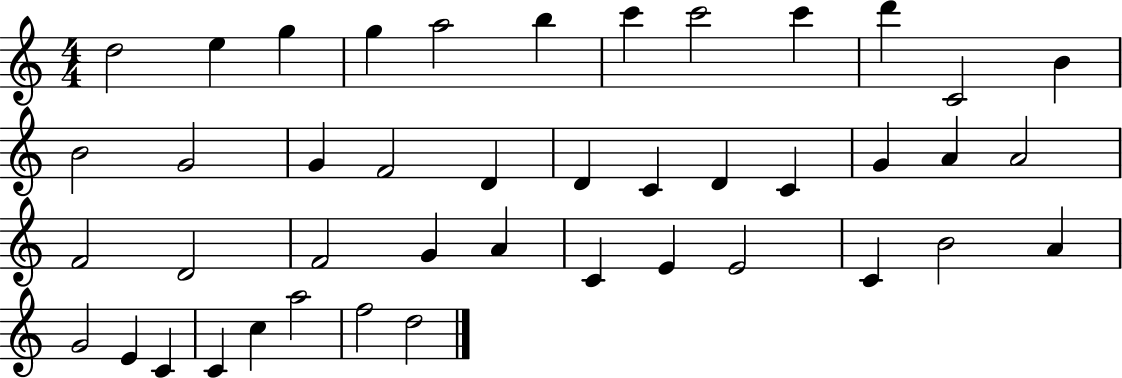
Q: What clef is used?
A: treble